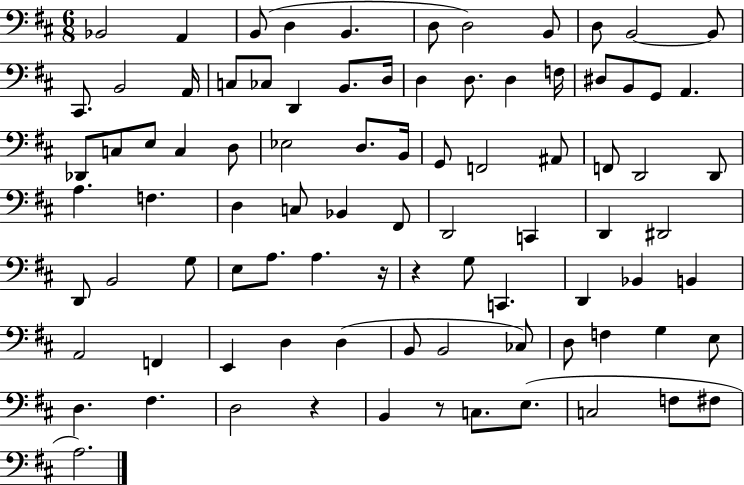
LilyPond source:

{
  \clef bass
  \numericTimeSignature
  \time 6/8
  \key d \major
  bes,2 a,4 | b,8( d4 b,4. | d8 d2) b,8 | d8 b,2~ b,8 | \break cis,8. b,2 a,16 | c8 ces8 d,4 b,8. d16 | d4 d8. d4 f16 | dis8 b,8 g,8 a,4. | \break des,8 c8 e8 c4 d8 | ees2 d8. b,16 | g,8 f,2 ais,8 | f,8 d,2 d,8 | \break a4. f4. | d4 c8 bes,4 fis,8 | d,2 c,4 | d,4 dis,2 | \break d,8 b,2 g8 | e8 a8. a4. r16 | r4 g8 c,4. | d,4 bes,4 b,4 | \break a,2 f,4 | e,4 d4 d4( | b,8 b,2 ces8) | d8 f4 g4 e8 | \break d4. fis4. | d2 r4 | b,4 r8 c8. e8.( | c2 f8 fis8 | \break a2.) | \bar "|."
}